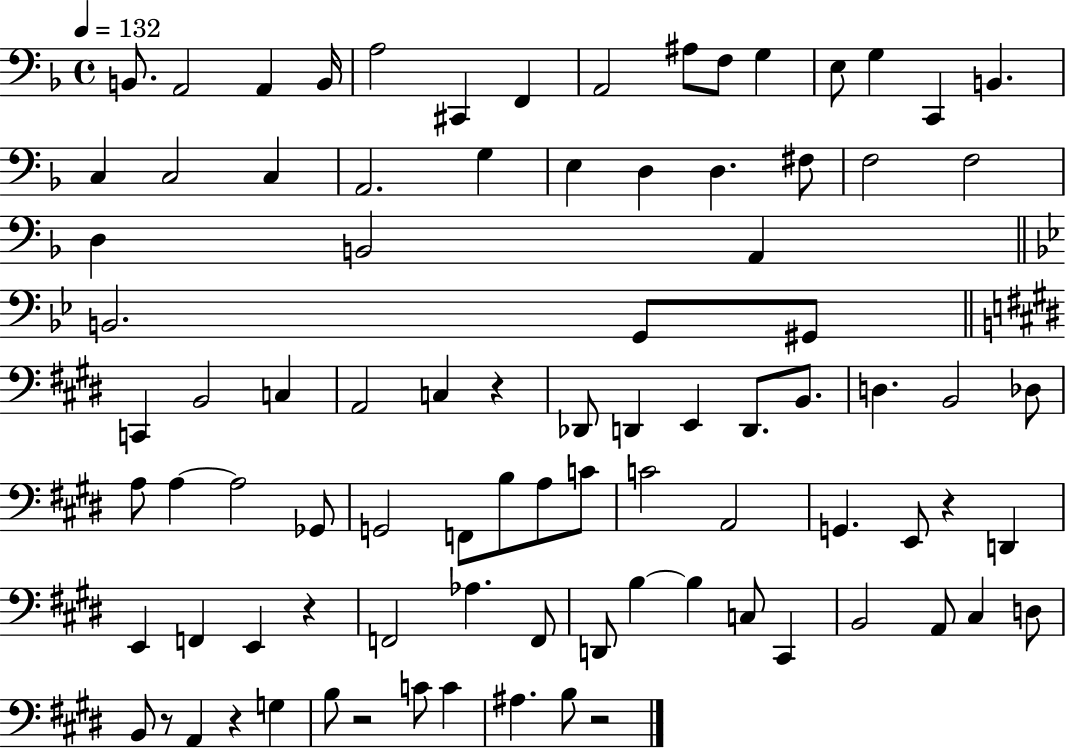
B2/e. A2/h A2/q B2/s A3/h C#2/q F2/q A2/h A#3/e F3/e G3/q E3/e G3/q C2/q B2/q. C3/q C3/h C3/q A2/h. G3/q E3/q D3/q D3/q. F#3/e F3/h F3/h D3/q B2/h A2/q B2/h. G2/e G#2/e C2/q B2/h C3/q A2/h C3/q R/q Db2/e D2/q E2/q D2/e. B2/e. D3/q. B2/h Db3/e A3/e A3/q A3/h Gb2/e G2/h F2/e B3/e A3/e C4/e C4/h A2/h G2/q. E2/e R/q D2/q E2/q F2/q E2/q R/q F2/h Ab3/q. F2/e D2/e B3/q B3/q C3/e C#2/q B2/h A2/e C#3/q D3/e B2/e R/e A2/q R/q G3/q B3/e R/h C4/e C4/q A#3/q. B3/e R/h